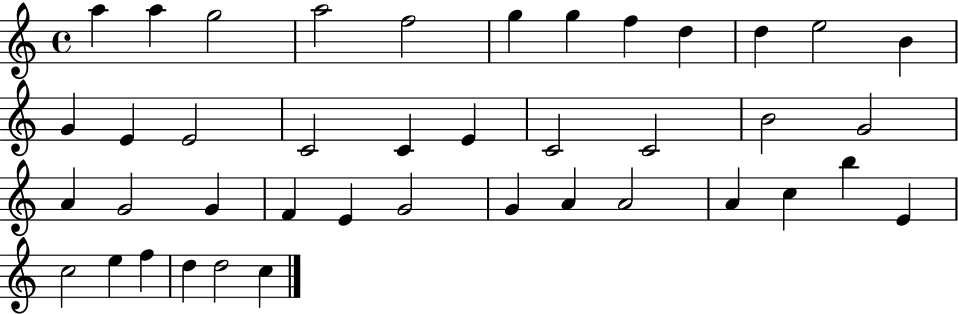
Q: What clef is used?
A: treble